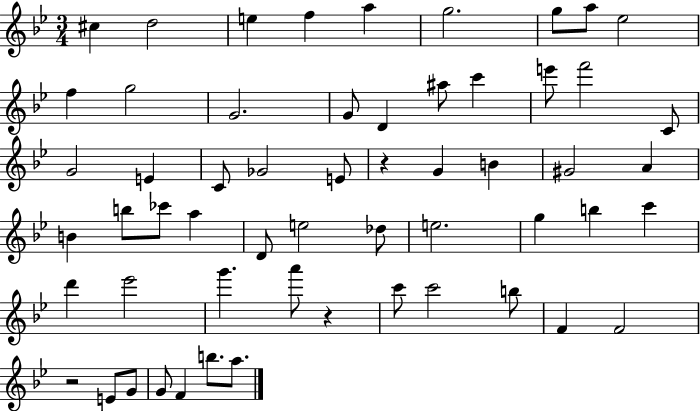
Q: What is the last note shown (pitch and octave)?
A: A5